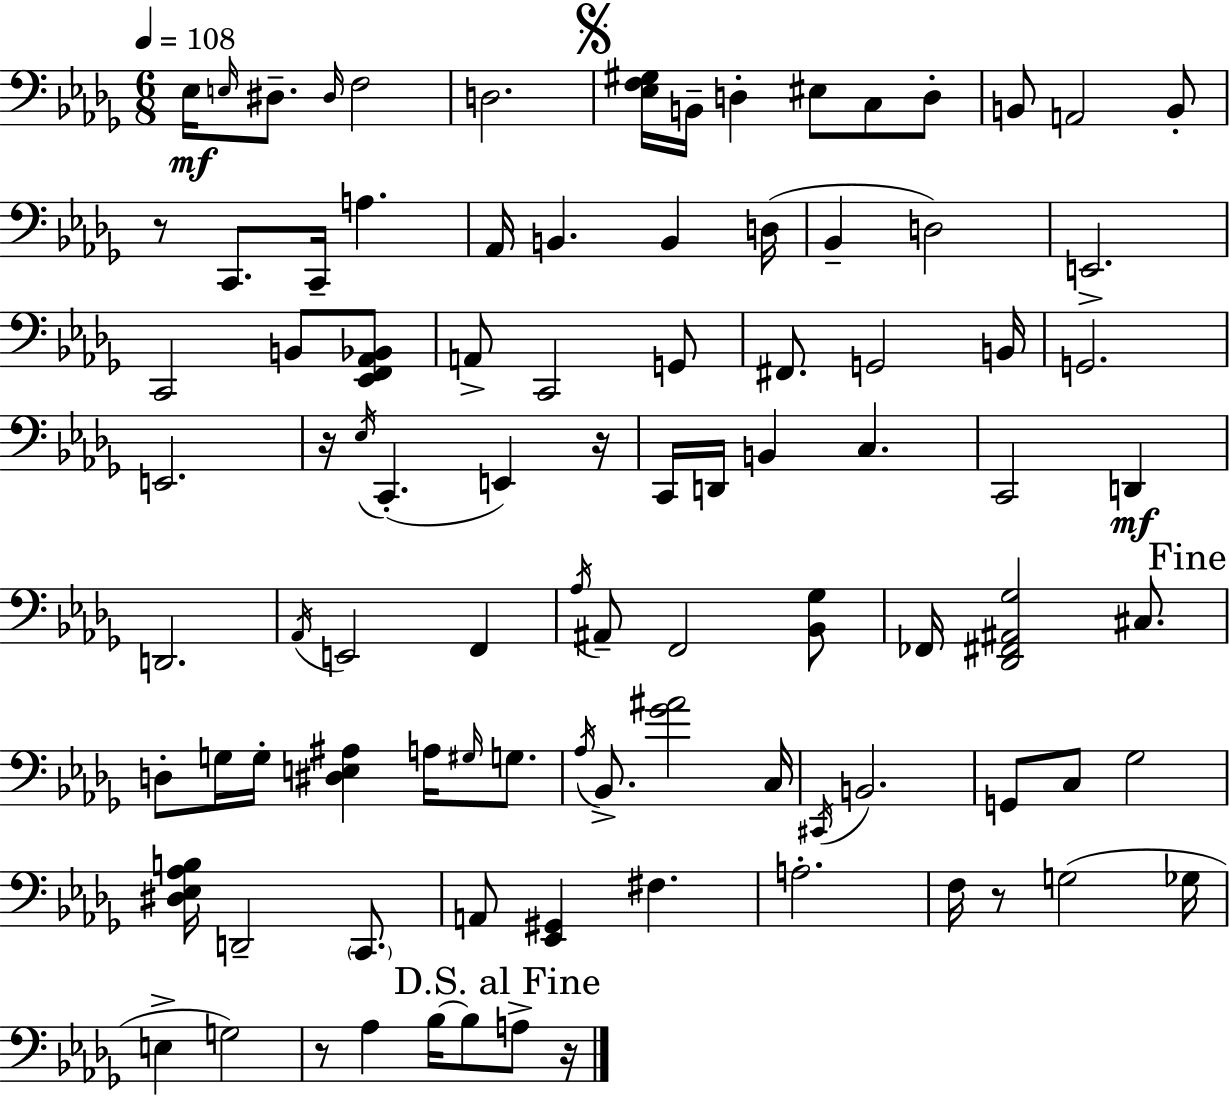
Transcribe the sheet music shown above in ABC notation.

X:1
T:
M:6/8
L:1/8
Q:1/4=108
K:Bbm clef=bass
!mf!E,/2 {=E,/2} !tenuto!^D,3/2 {^D,/2} F,4 | =D,6 !segno!| [E,F,^G,]/2 !tenuto!=B,,/2 .=D,2 ^E, C, .=D, | =B,, =A,,4 .=B,, |
z C,,3/2 !tenuto!C,,/2 =A,3 | A,,/2 =B,,3 =B,,2 (=D,/2 | !tenuto!B,,2 =D,4) | !accent!=E,,6 |
C,,4 =B,, [E,,F,,A,,_B,,] | !accent!=A,, C,,4 =G,, | ^F,,3/2 =G,,4 =B,,/2 | =G,,6 |
=E,,6 | z/2 {/E,/2} (.C,,3 =E,,2) z/2 | C,,/2 =D,,/2 =B,,2 C,3 | C,,4 !mf!=D,,2 |
=D,,6 | {/A,,/2} =E,,4 F,,2 | {/A,/2} !tenuto!^A,, F,,4 [B,,G,] | _F,,/2 [D,,^F,,^A,,G,]4 ^C,3/2 "^Fine"|
.=D, =G,/2 .=G,/2 [^D,=E,^A,]2 =A,/2 {^G,/2} =G,3/2 | {/A,/2} !accent!B,,3/2 [G^A]4 C,/2 | {/^C,,/2} =B,,6 | =G,, C, _G,4 |
[^D,E,A,=B,]/2 !tenuto!=D,,4 C,,3/2 | =A,, [E,,^G,,]2 ^F,3 | .=A,6 | F,/2 z (=G,4 _G,/2 |
!accent!=E,2 =G,4) | z A,2 B,/2- B, !accent!=A, z/2 "^D.S. al Fine"|]